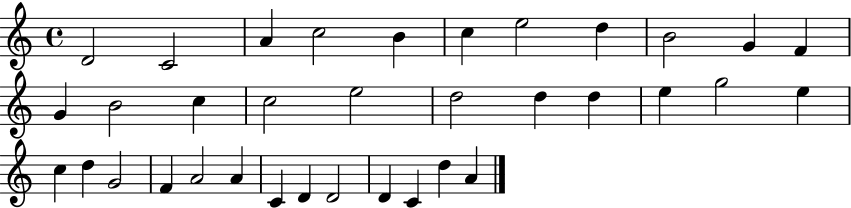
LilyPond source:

{
  \clef treble
  \time 4/4
  \defaultTimeSignature
  \key c \major
  d'2 c'2 | a'4 c''2 b'4 | c''4 e''2 d''4 | b'2 g'4 f'4 | \break g'4 b'2 c''4 | c''2 e''2 | d''2 d''4 d''4 | e''4 g''2 e''4 | \break c''4 d''4 g'2 | f'4 a'2 a'4 | c'4 d'4 d'2 | d'4 c'4 d''4 a'4 | \break \bar "|."
}